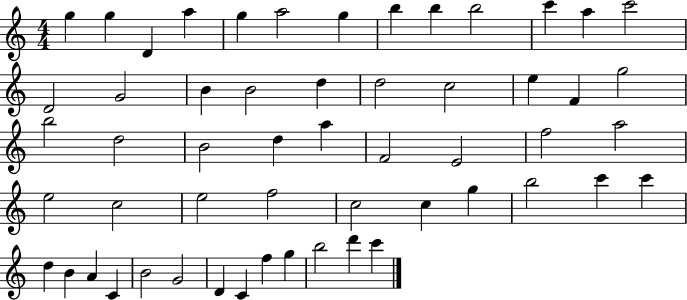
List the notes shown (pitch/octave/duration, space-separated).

G5/q G5/q D4/q A5/q G5/q A5/h G5/q B5/q B5/q B5/h C6/q A5/q C6/h D4/h G4/h B4/q B4/h D5/q D5/h C5/h E5/q F4/q G5/h B5/h D5/h B4/h D5/q A5/q F4/h E4/h F5/h A5/h E5/h C5/h E5/h F5/h C5/h C5/q G5/q B5/h C6/q C6/q D5/q B4/q A4/q C4/q B4/h G4/h D4/q C4/q F5/q G5/q B5/h D6/q C6/q